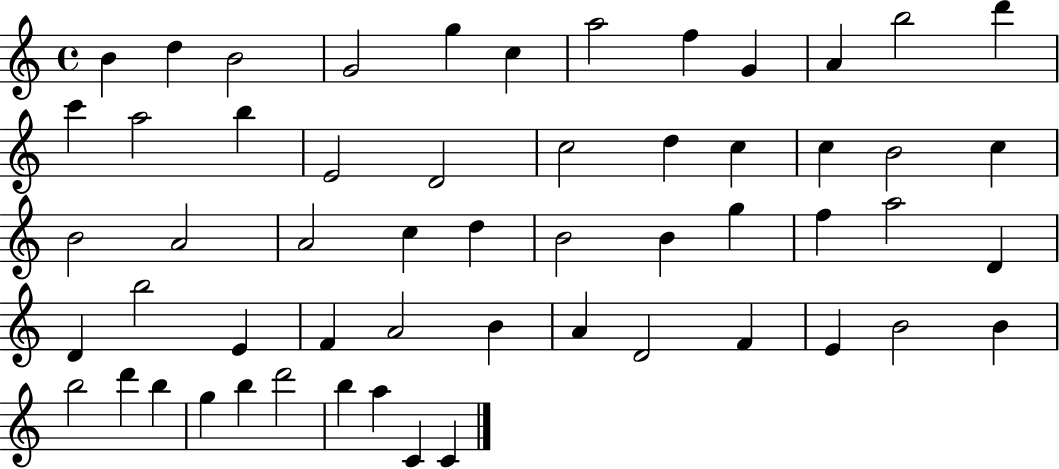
{
  \clef treble
  \time 4/4
  \defaultTimeSignature
  \key c \major
  b'4 d''4 b'2 | g'2 g''4 c''4 | a''2 f''4 g'4 | a'4 b''2 d'''4 | \break c'''4 a''2 b''4 | e'2 d'2 | c''2 d''4 c''4 | c''4 b'2 c''4 | \break b'2 a'2 | a'2 c''4 d''4 | b'2 b'4 g''4 | f''4 a''2 d'4 | \break d'4 b''2 e'4 | f'4 a'2 b'4 | a'4 d'2 f'4 | e'4 b'2 b'4 | \break b''2 d'''4 b''4 | g''4 b''4 d'''2 | b''4 a''4 c'4 c'4 | \bar "|."
}